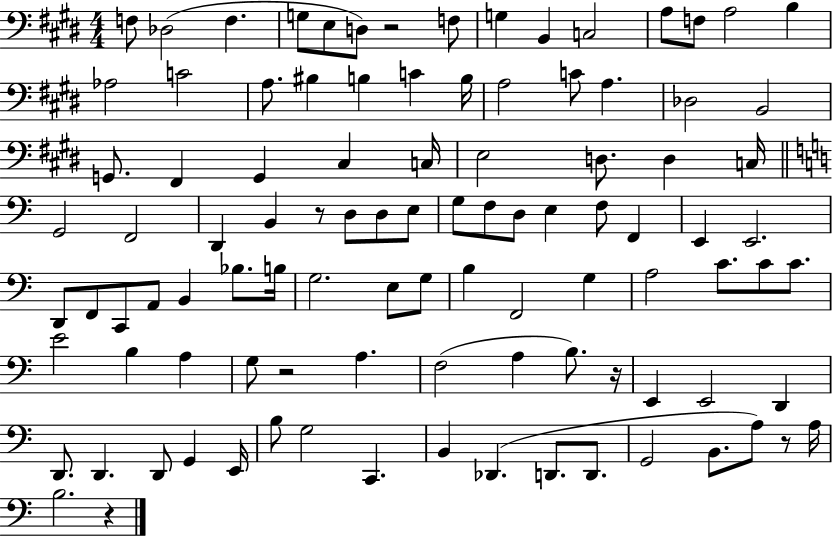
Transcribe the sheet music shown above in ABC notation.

X:1
T:
M:4/4
L:1/8
K:E clef=bass
=F, (_D,4 =F,3 | =G, E, =D,) z4 =F, | =G,2 B,,2 =C,4 | A, =F, A,4 B,2 |
_A,4 =C4 | A,3/2 ^B,2 =B,2 =C2 =B,/2 | A,4 =C A,3 | _D,4 B,,4 |
=G,,3/2 F,,2 =G,,2 C,2 =C,/2 | E,4 =D,3/2 =D,2 =C,/2 ||
K:C clef=bass
G,,4 F,,4 | D,,2 B,,2 z D, D, E, | G, F, D, E,2 F, F,,2 | E,,2 E,,6 |
D,, F,, C,, A,, B,,2 _B,3/2 =B,/2 | G,6 E, G, | B,2 F,,4 G,2 | A,4 C3/2 C C3/2 |
E4 B,2 A,2 | G, z4 A,3 | (F,4 A,2 B,3/2) z/2 | E,,2 E,,4 D,,2 |
D,,3/2 D,,3 D,, G,,2 E,,/2 | B, G,4 C,,3 | B,,2 (_D,,3 =D,,3/2 =D,,3/2 | G,,4 B,,3/2 A,) z A,/2 |
B,6 z2 |]